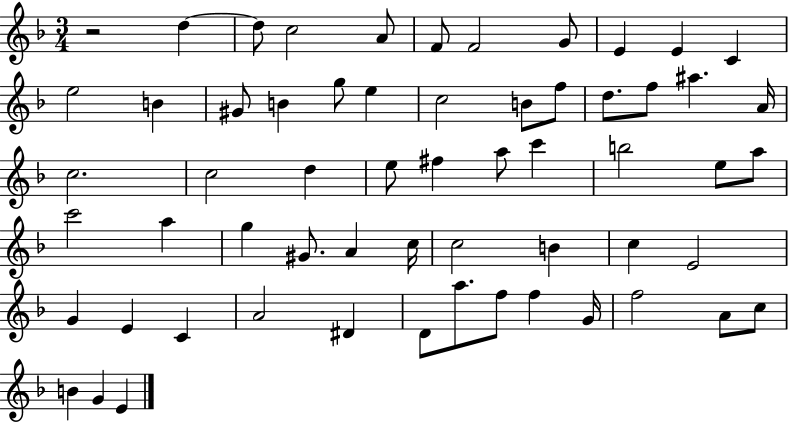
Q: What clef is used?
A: treble